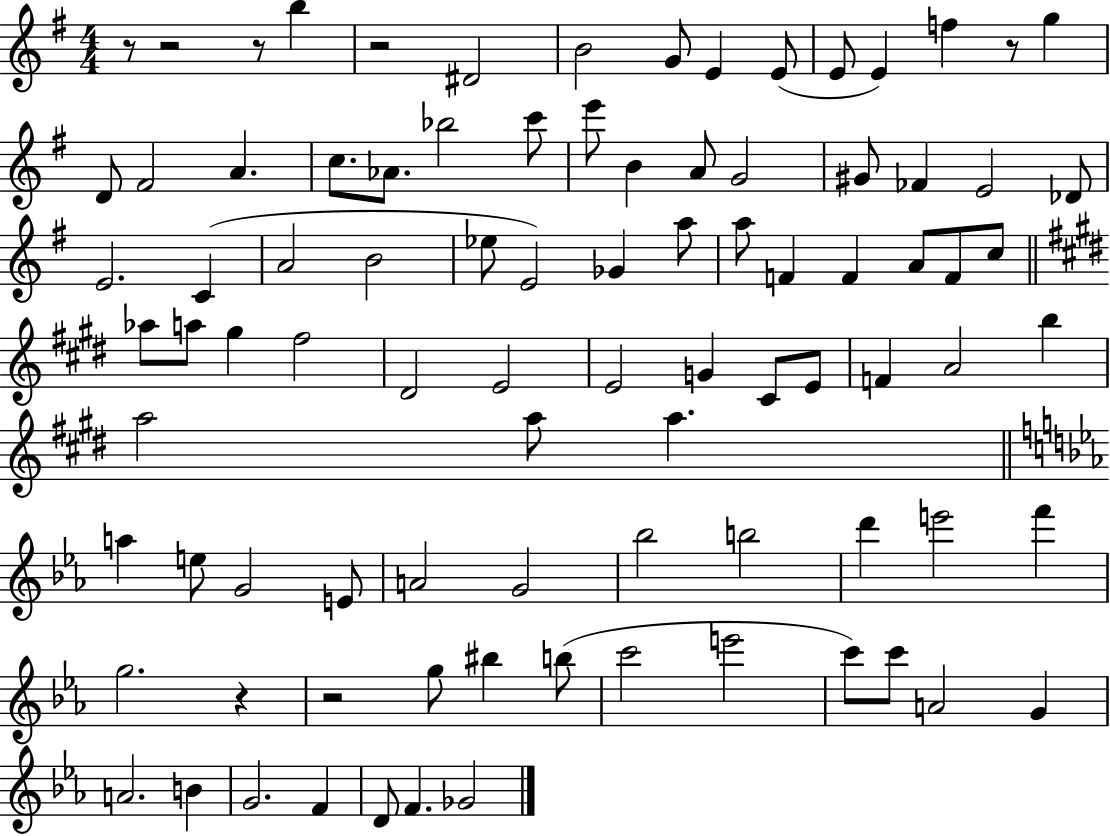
R/e R/h R/e B5/q R/h D#4/h B4/h G4/e E4/q E4/e E4/e E4/q F5/q R/e G5/q D4/e F#4/h A4/q. C5/e. Ab4/e. Bb5/h C6/e E6/e B4/q A4/e G4/h G#4/e Fb4/q E4/h Db4/e E4/h. C4/q A4/h B4/h Eb5/e E4/h Gb4/q A5/e A5/e F4/q F4/q A4/e F4/e C5/e Ab5/e A5/e G#5/q F#5/h D#4/h E4/h E4/h G4/q C#4/e E4/e F4/q A4/h B5/q A5/h A5/e A5/q. A5/q E5/e G4/h E4/e A4/h G4/h Bb5/h B5/h D6/q E6/h F6/q G5/h. R/q R/h G5/e B#5/q B5/e C6/h E6/h C6/e C6/e A4/h G4/q A4/h. B4/q G4/h. F4/q D4/e F4/q. Gb4/h